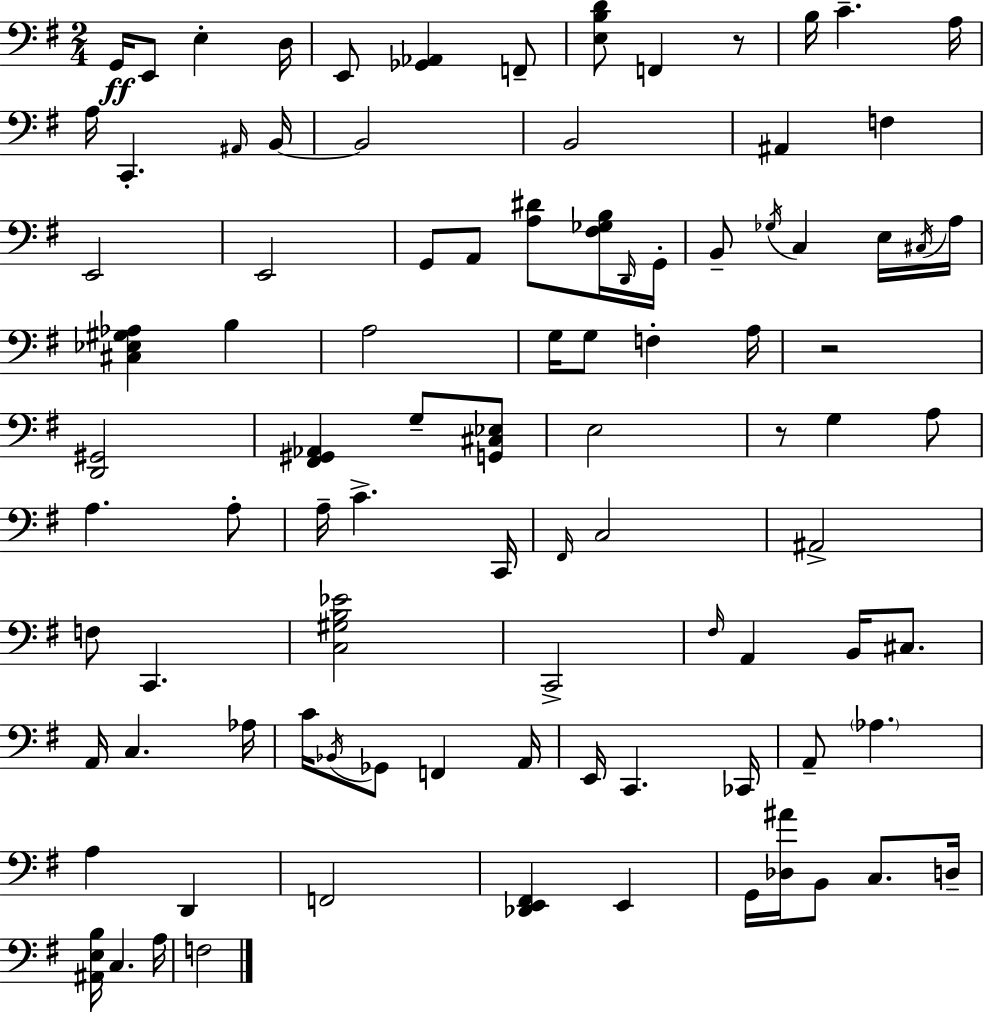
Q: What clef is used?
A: bass